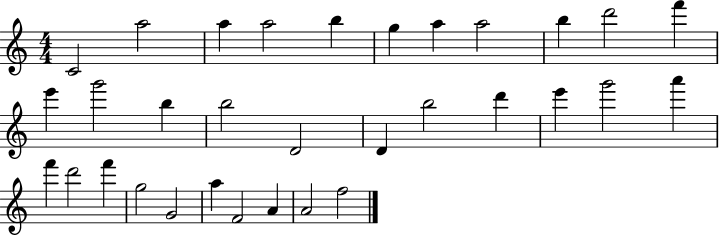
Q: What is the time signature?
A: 4/4